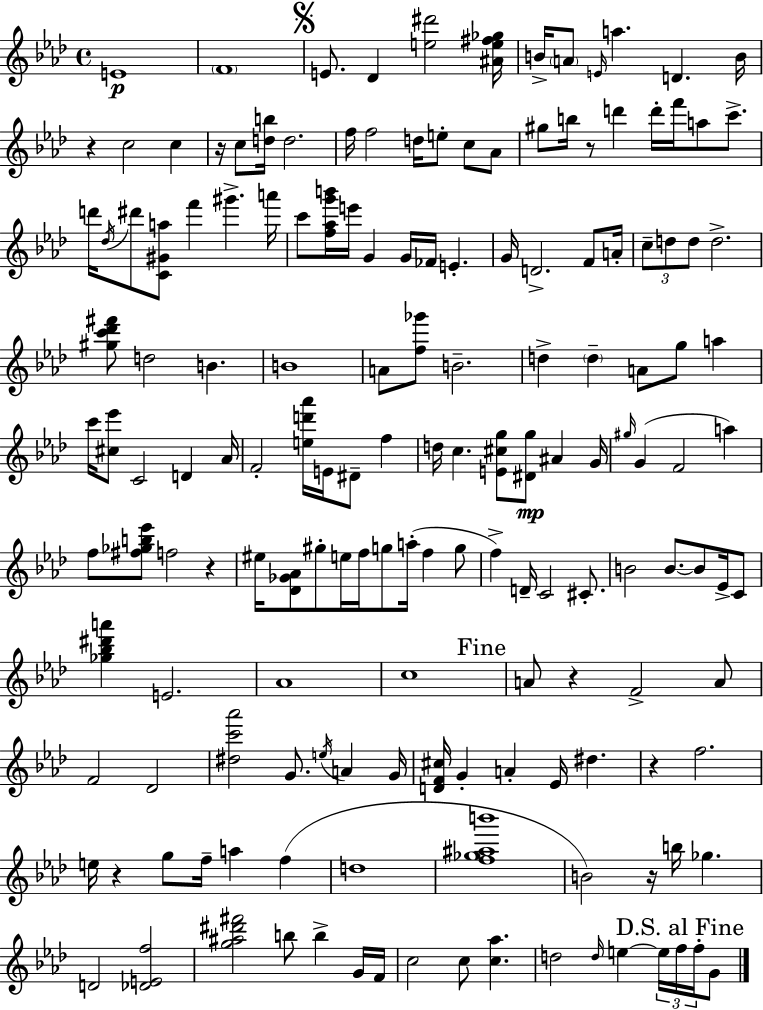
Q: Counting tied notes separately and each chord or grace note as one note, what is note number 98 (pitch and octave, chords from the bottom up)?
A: D4